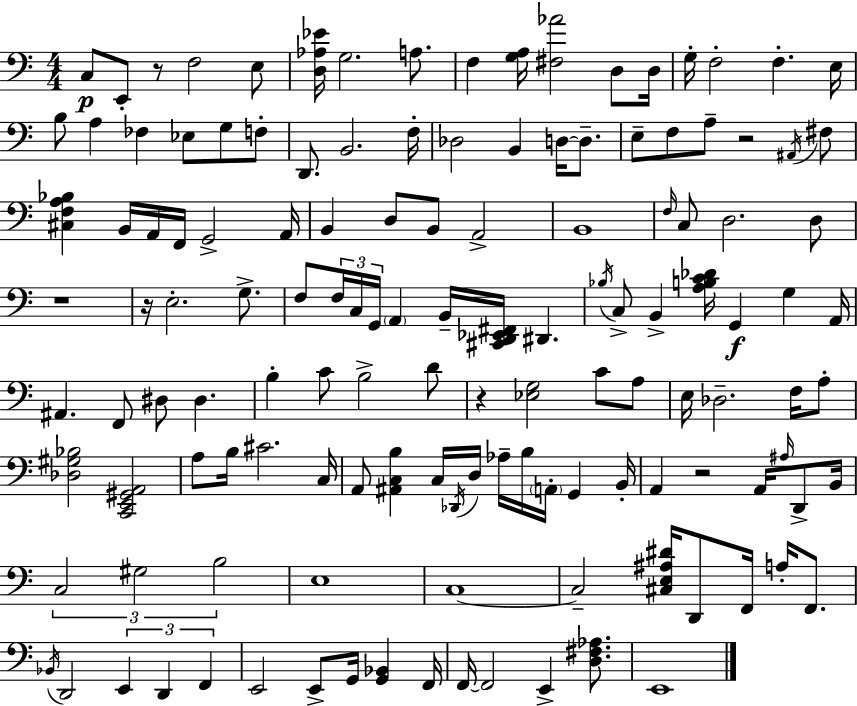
X:1
T:
M:4/4
L:1/8
K:C clef=bass
!p!C, .E,, z F,4 E, | [D,_A,_E]/2 G,6 =A,3/2 | F,2 [G,A,]/2 [^F,_A]4 D, D,/2 | .G,/2 .F,4 .F,3 E,/2 |
B, A,2 _F,2 _E, G, .=F, | D,,3/2 B,,6 .F,/2 | _D,4 B,,2 =D,/2- !tenuto!=D,3/2 | !tenuto!E, F, !tenuto!A, z4 {/^A,,/2} ^F, |
[^C,F,A,_B,]2 =B,,/2 A,,/2 F,,/2 !accent!G,,4 A,,/2 | B,,2 D, B,, !accent!A,,4 | B,,8 | {F,/2} C, D,6 D, |
z8 | z/2 .E,6 !accent!G,3/2 | F, (3F,/2 C,/2 G,,/2 A,,2 !tenuto!B,,/2 [^C,,D,,_E,,^F,,]/2 ^D,,3 | {/_B,/2} !accent!C, !accent!=B,,2 [A,=B,C_D]/2 !f!G,,2 G,2 A,,/2 |
^A,,3 F,, ^D, ^D,3 | .B,2 C !accent!B,4 D | z2 [_E,G,]4 C A, | E,/2 !tenuto!_D,6 F,/2 .A, |
[_D,^G,_B,]4 [C,,E,,^G,,A,,]4 | A, B,/2 ^C6 =C,/2 | A,, [^A,,C,B,]2 C,/2 {/_D,,/2} =D,/2 !tenuto!_A,/2 B,/2 .=A,,/2 G,,2 .B,,/2 | A,,2 z4 A,,/2 {^A,/2} !accent!D,, B,,/2 |
(3C,4 ^G,4 B,4 | E,8 | C,8- | !tenuto!C,4 [^C,E,^A,^D]/2 =D,, F,,/2 .=A,/2 F,,3/2 |
{/_B,,/2} D,,4 (3E,,2 D,,2 F,,2 | E,,4 !accent!E,, G,,/2 [G,,_B,,]2 F,,/2 | F,,/2- F,,4 !accent!E,,2 [D,^F,_A,]3/2 | E,,8 |]